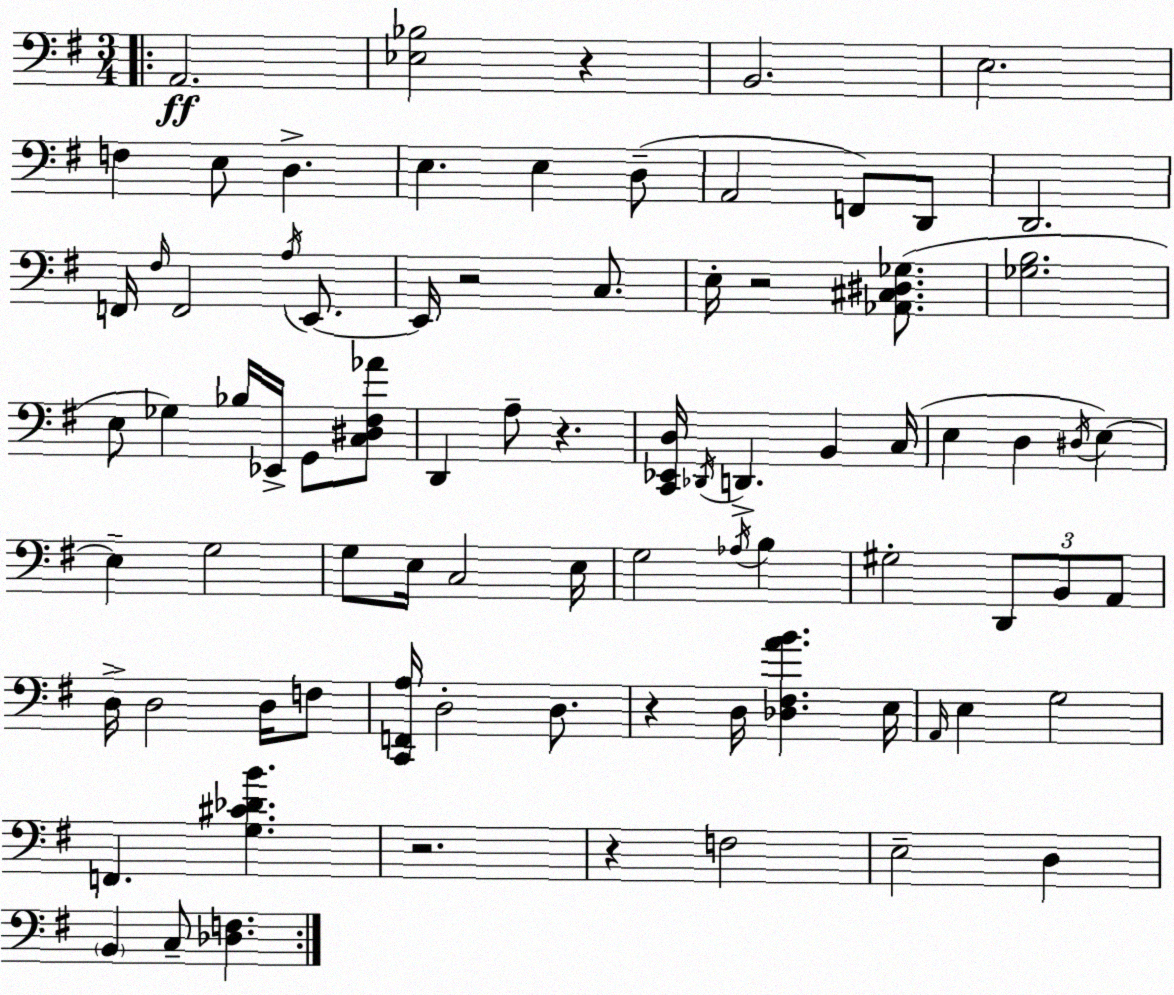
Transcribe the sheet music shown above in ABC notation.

X:1
T:
M:3/4
L:1/8
K:G clef=bass
|: !ff!A,,6 | [_E,_B,]4 z2 | B,,6 | E,6 |
=F,2 E, !accent!D,3 | E,3 E,2 (!tenuto!D, | A,,4 =F,,) D,, | D,,6 |
=F,,/2 {^F,/2} =F,,4 {/A,/2} E,,3/2- | E,,/2 z4 C,3/2 | .E,/2 z4 ([_A,,^C,^D,_G,]3/2 | [_G,B,]6 |
E, _G,2) _B,/2 !accent!_E,,/2 =G,, [C,^D,F,_A] | D,,2 !tenuto!A, z3 | [C,,_E,,D,]/2 {/_D,,/2} !accent!=D,,3 B,,2 (C,/2 | E,2 D,2 {/^D,/2} E,2-) |
!tenuto!E,2 G,4 | G, E,/2 C,4 E,/2 | G,4 {/_A,/2} B,2 | .^G,4 (3D,, B,, A,, |
!accent!D,/2 D,4 D,/2 =F, | [C,,=F,,A,]/2 .D,4 D,3/2 | z2 D,/2 [_D,F,AB]3 E,/2 | {A,,/2} E,2 G,4 |
=F,,3 [G,^C_DB]3 | z6 | z2 =F,4 | !tenuto!E,4 D,2 |
B,,2 !tenuto!C, [_D,=F,]3 :|